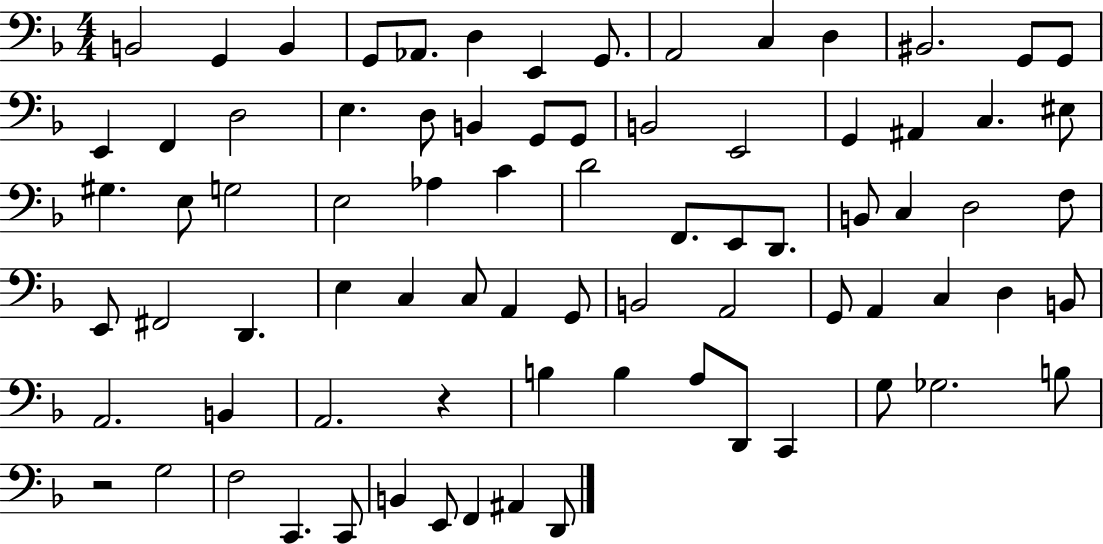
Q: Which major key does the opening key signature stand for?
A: F major